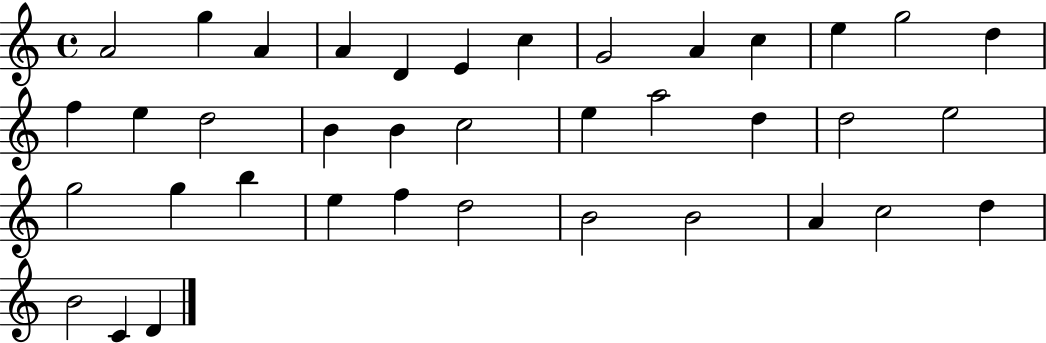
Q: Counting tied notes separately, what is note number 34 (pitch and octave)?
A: C5